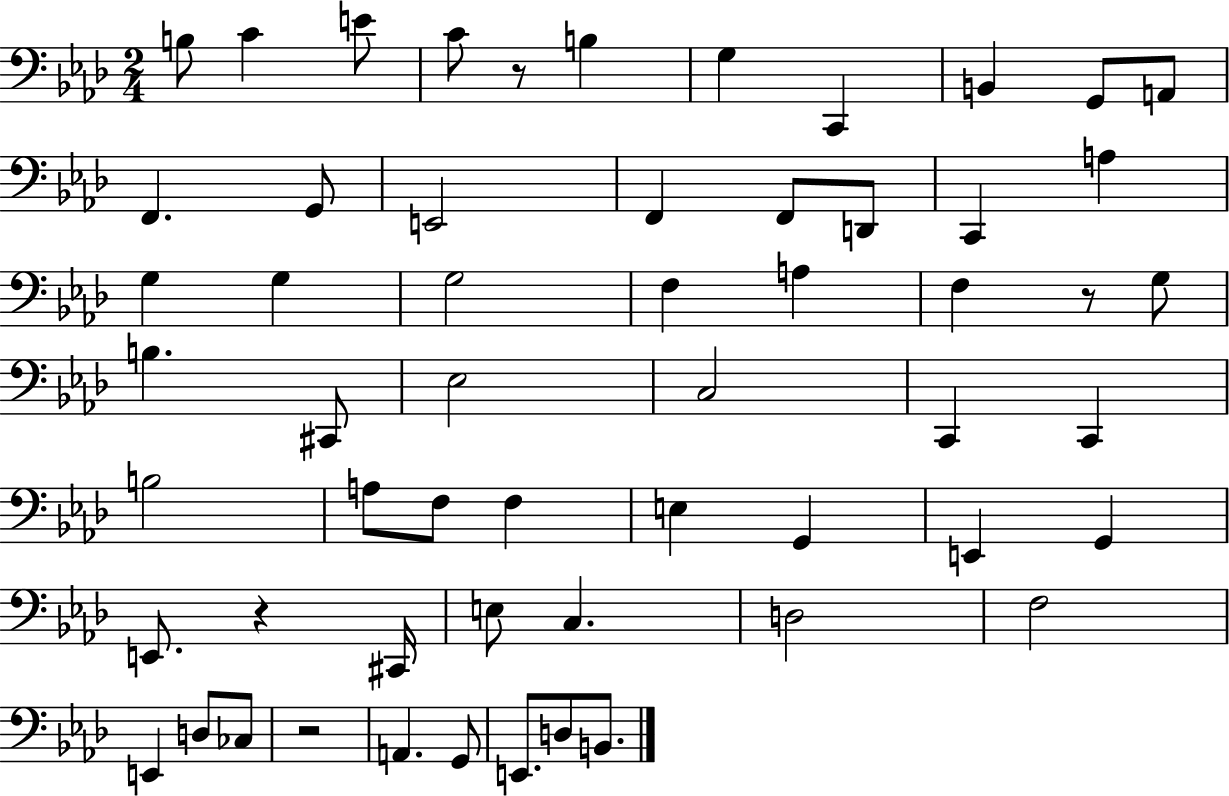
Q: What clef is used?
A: bass